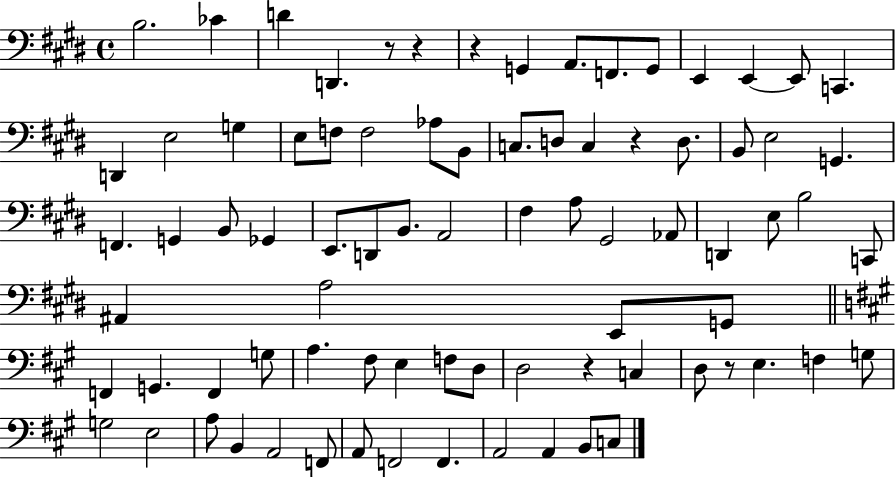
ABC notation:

X:1
T:
M:C
L:1/8
K:E clef=bass
B,6 _C2 | =D2 =D,,3 z z2 | z2 =G,,2 A,,3/2 =F,,3/2 =G,, | E,,2 E,,2- E,, =C,,3 |
=D,,2 E,4 =G,2 | E, =F, =F,4 _A, B,, | =C,3/2 =D, =C,2 z2 =D,3/2 | B,, E,4 =G,,3 |
=F,,3 =G,,2 B,, _G,,2 | E,,3/2 =D,, B,,3/2 A,,4 | F,2 A, G,,4 _A,, | =D,,2 E, B,4 =C,, |
^A,,2 =A,4 E,, =G,, ||
K:A clef=bass
=F,,2 =G,,3 =F,,2 =G, | A,3 F, E,2 =F, D, | D,4 z2 =C,2 | D, z E,3 =F,2 =G, |
=G,4 E,4 | A, B,,2 A,,4 =F,, | A,, =F,,4 =F,,3 | A,,4 A,,2 B,, =C, |]